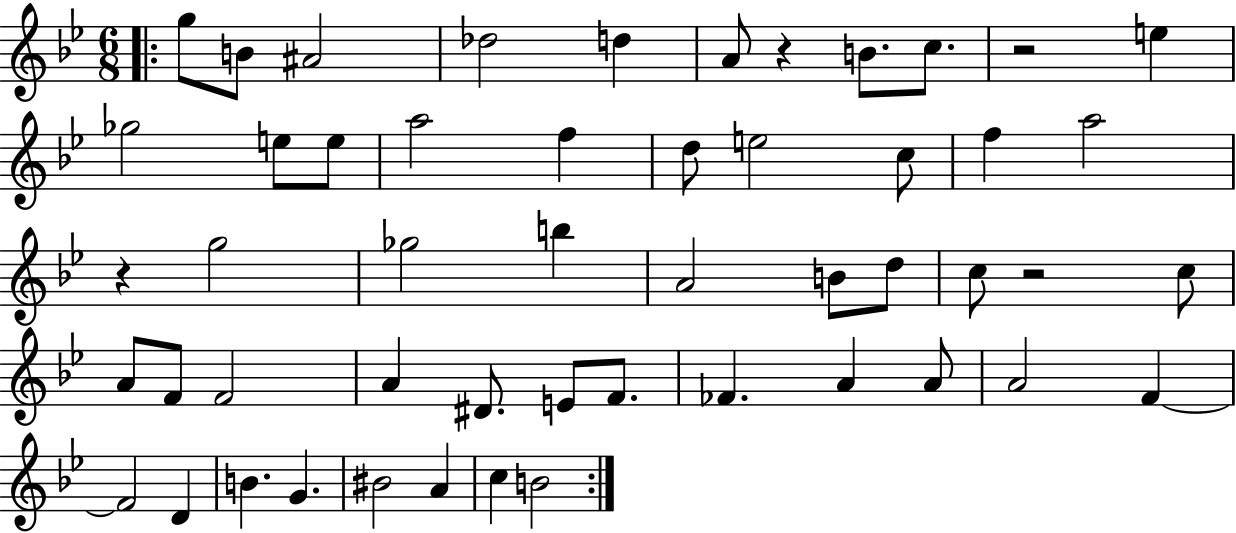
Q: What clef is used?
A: treble